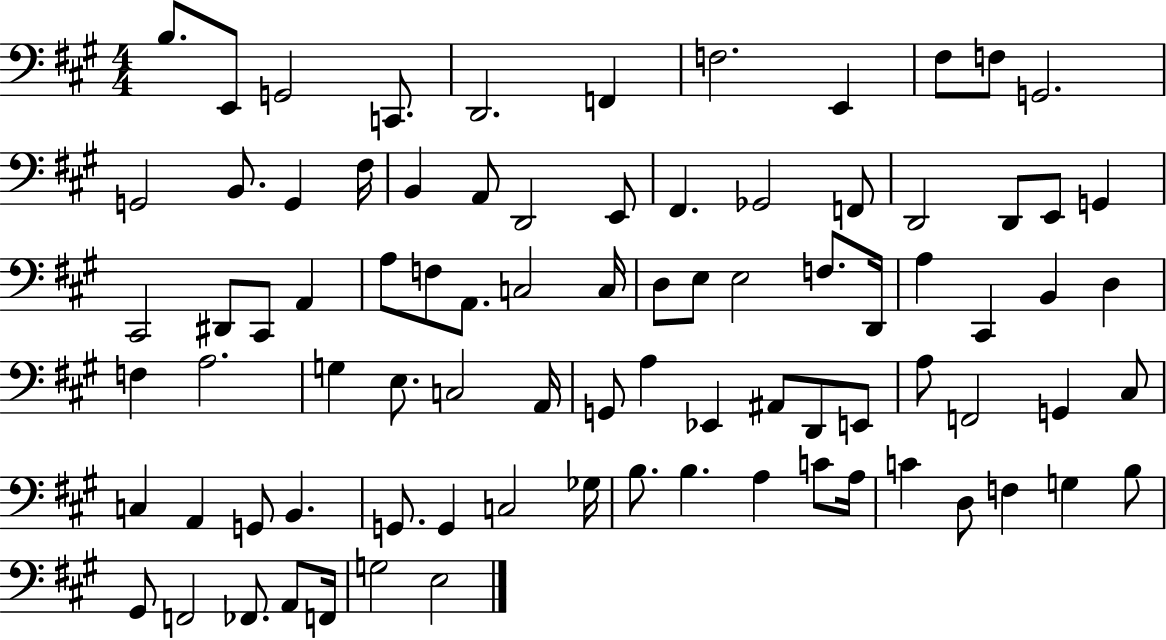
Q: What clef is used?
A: bass